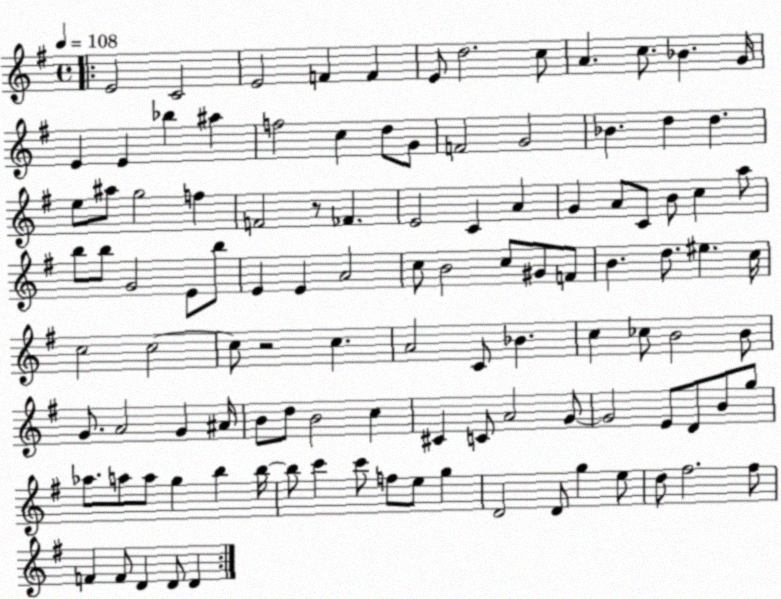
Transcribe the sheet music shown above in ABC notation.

X:1
T:
M:C
L:1/8
Q:1/4=108
K:G
|: E4 C4 | E4 =F2 =F2 | E d6 c | A3 c3/2 _B3 G/2 |
E2 E2 _b2 ^a2 | =f4 c2 d G | =F4 G4 | _B3 d2 d3 |
e ^a g4 =f2 | =F4 z _F3 | E4 C2 A2 | G2 A C B c2 a |
b b G4 E b | E2 E2 A4 | c B4 c ^G =F | B3 d3/2 ^e3 c/2 |
c4 c4- | c z4 c3 | A4 C _B3 | c2 _c B4 B |
G3/2 A4 G2 ^A/2 | B d B4 c2 | ^C2 =C A4 G- | G4 E D B g |
_a3/2 =a =a g2 b2 b/2- | b c'2 c' =f e g2 | D4 D g2 e | d f6 f |
=F2 =F D2 D D2 :|